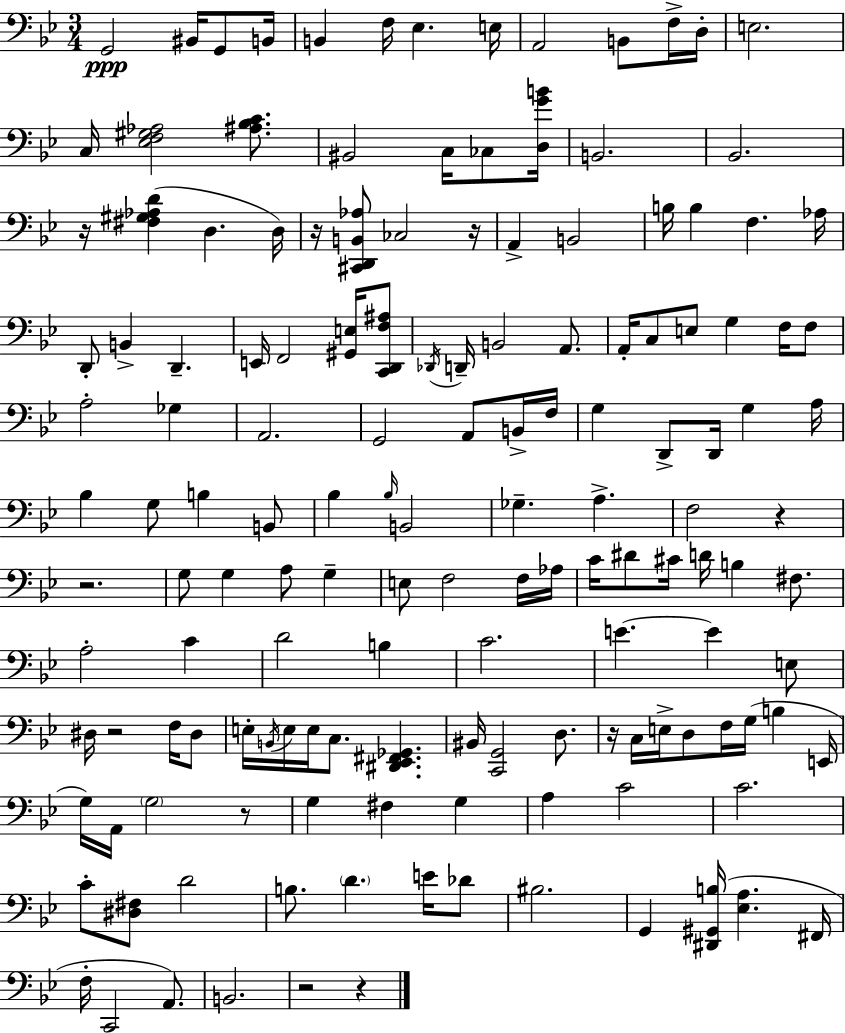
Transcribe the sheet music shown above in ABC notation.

X:1
T:
M:3/4
L:1/8
K:Bb clef=bass
!ppp!G,,4 ^B,,/2 G,, =B,,/2 | =B,,2 F,/2 E,3 =E,/2 | A,,4 =B,, !accent!F,/2 .D,/2 | =E,6 |
C,/2 [E,F,^G,_A,]4 [^A,B,C]3/2 | ^B,,4 C,/2 _C, [D,G=B]/2 | =B,,6 | B,,6 |
z/2 ([^F,^G,_A,D]2 D,3 D,/2) | z/2 [^C,,D,,=B,,_A,] _C,4 z/2 | !accent!A,,2 =B,,4 | =B,/2 =B,2 F,3 _A,/2 |
.D,, !accent!=B,,2 !tenuto!D,,3 | =E,,/2 F,,4 [^G,,=E,]/2 [C,,D,,F,^A,] | {/_D,,/2} !tenuto!=D,,/2 =B,,4 A,,3/2 | .A,,/2 C, =E, G,2 F,/2 F, |
.A,4 _G,2 | A,,6 | G,,4 A,, !accent!=B,,/2 F,/2 | G,2 !accent!D,, D,,/2 G,2 A,/2 |
B,2 G, =B,2 =B,, | B,2 {B,/2} =B,,4 | !tenuto!_G,3 !accent!A,3 | F,4 z2 |
z6 | G, G,2 A, !tenuto!G,2 | =E, F,4 F,/2 _A,/2 | C/2 ^D ^C/2 =D/2 =B,2 ^F,3/2 |
.A,4 C2 | D4 =B,2 | C6 | =E3- =E2 =E, |
^D,/2 z4 F,/2 ^D, | .=E,/2 {/=B,,/2} =E,/2 =E,/2 C,3/2 [^D,,_E,,^F,,_G,,]3 | ^B,,/2 [C,,G,,]4 D,3/2 | z/2 C,/2 !accent!=E,/2 D, F,/2 (G,/2 =B,2 =E,,/2 |
G,/2) A,,/2 G,4 z | G,2 ^F,2 G,2 | A,2 C4 | C6 |
.C [^D,^F,] =D4 | =B,3/2 D3 =E/2 _D | ^B,6 | G,,2 ([^D,,^G,,=B,]/2 [E,A,]3 ^F,,/2 |
.F,/2 C,,4 A,,3/2) | =B,,6 | z4 z2 |]